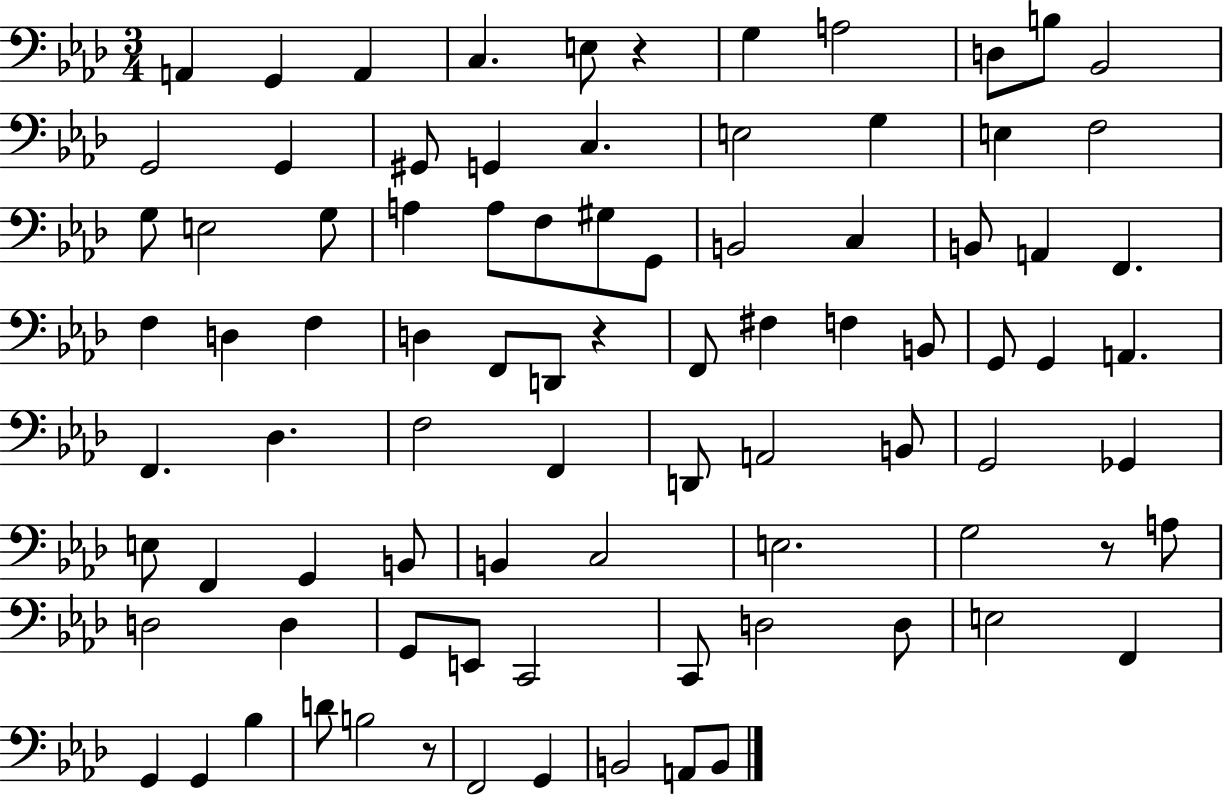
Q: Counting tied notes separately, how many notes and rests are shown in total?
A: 87